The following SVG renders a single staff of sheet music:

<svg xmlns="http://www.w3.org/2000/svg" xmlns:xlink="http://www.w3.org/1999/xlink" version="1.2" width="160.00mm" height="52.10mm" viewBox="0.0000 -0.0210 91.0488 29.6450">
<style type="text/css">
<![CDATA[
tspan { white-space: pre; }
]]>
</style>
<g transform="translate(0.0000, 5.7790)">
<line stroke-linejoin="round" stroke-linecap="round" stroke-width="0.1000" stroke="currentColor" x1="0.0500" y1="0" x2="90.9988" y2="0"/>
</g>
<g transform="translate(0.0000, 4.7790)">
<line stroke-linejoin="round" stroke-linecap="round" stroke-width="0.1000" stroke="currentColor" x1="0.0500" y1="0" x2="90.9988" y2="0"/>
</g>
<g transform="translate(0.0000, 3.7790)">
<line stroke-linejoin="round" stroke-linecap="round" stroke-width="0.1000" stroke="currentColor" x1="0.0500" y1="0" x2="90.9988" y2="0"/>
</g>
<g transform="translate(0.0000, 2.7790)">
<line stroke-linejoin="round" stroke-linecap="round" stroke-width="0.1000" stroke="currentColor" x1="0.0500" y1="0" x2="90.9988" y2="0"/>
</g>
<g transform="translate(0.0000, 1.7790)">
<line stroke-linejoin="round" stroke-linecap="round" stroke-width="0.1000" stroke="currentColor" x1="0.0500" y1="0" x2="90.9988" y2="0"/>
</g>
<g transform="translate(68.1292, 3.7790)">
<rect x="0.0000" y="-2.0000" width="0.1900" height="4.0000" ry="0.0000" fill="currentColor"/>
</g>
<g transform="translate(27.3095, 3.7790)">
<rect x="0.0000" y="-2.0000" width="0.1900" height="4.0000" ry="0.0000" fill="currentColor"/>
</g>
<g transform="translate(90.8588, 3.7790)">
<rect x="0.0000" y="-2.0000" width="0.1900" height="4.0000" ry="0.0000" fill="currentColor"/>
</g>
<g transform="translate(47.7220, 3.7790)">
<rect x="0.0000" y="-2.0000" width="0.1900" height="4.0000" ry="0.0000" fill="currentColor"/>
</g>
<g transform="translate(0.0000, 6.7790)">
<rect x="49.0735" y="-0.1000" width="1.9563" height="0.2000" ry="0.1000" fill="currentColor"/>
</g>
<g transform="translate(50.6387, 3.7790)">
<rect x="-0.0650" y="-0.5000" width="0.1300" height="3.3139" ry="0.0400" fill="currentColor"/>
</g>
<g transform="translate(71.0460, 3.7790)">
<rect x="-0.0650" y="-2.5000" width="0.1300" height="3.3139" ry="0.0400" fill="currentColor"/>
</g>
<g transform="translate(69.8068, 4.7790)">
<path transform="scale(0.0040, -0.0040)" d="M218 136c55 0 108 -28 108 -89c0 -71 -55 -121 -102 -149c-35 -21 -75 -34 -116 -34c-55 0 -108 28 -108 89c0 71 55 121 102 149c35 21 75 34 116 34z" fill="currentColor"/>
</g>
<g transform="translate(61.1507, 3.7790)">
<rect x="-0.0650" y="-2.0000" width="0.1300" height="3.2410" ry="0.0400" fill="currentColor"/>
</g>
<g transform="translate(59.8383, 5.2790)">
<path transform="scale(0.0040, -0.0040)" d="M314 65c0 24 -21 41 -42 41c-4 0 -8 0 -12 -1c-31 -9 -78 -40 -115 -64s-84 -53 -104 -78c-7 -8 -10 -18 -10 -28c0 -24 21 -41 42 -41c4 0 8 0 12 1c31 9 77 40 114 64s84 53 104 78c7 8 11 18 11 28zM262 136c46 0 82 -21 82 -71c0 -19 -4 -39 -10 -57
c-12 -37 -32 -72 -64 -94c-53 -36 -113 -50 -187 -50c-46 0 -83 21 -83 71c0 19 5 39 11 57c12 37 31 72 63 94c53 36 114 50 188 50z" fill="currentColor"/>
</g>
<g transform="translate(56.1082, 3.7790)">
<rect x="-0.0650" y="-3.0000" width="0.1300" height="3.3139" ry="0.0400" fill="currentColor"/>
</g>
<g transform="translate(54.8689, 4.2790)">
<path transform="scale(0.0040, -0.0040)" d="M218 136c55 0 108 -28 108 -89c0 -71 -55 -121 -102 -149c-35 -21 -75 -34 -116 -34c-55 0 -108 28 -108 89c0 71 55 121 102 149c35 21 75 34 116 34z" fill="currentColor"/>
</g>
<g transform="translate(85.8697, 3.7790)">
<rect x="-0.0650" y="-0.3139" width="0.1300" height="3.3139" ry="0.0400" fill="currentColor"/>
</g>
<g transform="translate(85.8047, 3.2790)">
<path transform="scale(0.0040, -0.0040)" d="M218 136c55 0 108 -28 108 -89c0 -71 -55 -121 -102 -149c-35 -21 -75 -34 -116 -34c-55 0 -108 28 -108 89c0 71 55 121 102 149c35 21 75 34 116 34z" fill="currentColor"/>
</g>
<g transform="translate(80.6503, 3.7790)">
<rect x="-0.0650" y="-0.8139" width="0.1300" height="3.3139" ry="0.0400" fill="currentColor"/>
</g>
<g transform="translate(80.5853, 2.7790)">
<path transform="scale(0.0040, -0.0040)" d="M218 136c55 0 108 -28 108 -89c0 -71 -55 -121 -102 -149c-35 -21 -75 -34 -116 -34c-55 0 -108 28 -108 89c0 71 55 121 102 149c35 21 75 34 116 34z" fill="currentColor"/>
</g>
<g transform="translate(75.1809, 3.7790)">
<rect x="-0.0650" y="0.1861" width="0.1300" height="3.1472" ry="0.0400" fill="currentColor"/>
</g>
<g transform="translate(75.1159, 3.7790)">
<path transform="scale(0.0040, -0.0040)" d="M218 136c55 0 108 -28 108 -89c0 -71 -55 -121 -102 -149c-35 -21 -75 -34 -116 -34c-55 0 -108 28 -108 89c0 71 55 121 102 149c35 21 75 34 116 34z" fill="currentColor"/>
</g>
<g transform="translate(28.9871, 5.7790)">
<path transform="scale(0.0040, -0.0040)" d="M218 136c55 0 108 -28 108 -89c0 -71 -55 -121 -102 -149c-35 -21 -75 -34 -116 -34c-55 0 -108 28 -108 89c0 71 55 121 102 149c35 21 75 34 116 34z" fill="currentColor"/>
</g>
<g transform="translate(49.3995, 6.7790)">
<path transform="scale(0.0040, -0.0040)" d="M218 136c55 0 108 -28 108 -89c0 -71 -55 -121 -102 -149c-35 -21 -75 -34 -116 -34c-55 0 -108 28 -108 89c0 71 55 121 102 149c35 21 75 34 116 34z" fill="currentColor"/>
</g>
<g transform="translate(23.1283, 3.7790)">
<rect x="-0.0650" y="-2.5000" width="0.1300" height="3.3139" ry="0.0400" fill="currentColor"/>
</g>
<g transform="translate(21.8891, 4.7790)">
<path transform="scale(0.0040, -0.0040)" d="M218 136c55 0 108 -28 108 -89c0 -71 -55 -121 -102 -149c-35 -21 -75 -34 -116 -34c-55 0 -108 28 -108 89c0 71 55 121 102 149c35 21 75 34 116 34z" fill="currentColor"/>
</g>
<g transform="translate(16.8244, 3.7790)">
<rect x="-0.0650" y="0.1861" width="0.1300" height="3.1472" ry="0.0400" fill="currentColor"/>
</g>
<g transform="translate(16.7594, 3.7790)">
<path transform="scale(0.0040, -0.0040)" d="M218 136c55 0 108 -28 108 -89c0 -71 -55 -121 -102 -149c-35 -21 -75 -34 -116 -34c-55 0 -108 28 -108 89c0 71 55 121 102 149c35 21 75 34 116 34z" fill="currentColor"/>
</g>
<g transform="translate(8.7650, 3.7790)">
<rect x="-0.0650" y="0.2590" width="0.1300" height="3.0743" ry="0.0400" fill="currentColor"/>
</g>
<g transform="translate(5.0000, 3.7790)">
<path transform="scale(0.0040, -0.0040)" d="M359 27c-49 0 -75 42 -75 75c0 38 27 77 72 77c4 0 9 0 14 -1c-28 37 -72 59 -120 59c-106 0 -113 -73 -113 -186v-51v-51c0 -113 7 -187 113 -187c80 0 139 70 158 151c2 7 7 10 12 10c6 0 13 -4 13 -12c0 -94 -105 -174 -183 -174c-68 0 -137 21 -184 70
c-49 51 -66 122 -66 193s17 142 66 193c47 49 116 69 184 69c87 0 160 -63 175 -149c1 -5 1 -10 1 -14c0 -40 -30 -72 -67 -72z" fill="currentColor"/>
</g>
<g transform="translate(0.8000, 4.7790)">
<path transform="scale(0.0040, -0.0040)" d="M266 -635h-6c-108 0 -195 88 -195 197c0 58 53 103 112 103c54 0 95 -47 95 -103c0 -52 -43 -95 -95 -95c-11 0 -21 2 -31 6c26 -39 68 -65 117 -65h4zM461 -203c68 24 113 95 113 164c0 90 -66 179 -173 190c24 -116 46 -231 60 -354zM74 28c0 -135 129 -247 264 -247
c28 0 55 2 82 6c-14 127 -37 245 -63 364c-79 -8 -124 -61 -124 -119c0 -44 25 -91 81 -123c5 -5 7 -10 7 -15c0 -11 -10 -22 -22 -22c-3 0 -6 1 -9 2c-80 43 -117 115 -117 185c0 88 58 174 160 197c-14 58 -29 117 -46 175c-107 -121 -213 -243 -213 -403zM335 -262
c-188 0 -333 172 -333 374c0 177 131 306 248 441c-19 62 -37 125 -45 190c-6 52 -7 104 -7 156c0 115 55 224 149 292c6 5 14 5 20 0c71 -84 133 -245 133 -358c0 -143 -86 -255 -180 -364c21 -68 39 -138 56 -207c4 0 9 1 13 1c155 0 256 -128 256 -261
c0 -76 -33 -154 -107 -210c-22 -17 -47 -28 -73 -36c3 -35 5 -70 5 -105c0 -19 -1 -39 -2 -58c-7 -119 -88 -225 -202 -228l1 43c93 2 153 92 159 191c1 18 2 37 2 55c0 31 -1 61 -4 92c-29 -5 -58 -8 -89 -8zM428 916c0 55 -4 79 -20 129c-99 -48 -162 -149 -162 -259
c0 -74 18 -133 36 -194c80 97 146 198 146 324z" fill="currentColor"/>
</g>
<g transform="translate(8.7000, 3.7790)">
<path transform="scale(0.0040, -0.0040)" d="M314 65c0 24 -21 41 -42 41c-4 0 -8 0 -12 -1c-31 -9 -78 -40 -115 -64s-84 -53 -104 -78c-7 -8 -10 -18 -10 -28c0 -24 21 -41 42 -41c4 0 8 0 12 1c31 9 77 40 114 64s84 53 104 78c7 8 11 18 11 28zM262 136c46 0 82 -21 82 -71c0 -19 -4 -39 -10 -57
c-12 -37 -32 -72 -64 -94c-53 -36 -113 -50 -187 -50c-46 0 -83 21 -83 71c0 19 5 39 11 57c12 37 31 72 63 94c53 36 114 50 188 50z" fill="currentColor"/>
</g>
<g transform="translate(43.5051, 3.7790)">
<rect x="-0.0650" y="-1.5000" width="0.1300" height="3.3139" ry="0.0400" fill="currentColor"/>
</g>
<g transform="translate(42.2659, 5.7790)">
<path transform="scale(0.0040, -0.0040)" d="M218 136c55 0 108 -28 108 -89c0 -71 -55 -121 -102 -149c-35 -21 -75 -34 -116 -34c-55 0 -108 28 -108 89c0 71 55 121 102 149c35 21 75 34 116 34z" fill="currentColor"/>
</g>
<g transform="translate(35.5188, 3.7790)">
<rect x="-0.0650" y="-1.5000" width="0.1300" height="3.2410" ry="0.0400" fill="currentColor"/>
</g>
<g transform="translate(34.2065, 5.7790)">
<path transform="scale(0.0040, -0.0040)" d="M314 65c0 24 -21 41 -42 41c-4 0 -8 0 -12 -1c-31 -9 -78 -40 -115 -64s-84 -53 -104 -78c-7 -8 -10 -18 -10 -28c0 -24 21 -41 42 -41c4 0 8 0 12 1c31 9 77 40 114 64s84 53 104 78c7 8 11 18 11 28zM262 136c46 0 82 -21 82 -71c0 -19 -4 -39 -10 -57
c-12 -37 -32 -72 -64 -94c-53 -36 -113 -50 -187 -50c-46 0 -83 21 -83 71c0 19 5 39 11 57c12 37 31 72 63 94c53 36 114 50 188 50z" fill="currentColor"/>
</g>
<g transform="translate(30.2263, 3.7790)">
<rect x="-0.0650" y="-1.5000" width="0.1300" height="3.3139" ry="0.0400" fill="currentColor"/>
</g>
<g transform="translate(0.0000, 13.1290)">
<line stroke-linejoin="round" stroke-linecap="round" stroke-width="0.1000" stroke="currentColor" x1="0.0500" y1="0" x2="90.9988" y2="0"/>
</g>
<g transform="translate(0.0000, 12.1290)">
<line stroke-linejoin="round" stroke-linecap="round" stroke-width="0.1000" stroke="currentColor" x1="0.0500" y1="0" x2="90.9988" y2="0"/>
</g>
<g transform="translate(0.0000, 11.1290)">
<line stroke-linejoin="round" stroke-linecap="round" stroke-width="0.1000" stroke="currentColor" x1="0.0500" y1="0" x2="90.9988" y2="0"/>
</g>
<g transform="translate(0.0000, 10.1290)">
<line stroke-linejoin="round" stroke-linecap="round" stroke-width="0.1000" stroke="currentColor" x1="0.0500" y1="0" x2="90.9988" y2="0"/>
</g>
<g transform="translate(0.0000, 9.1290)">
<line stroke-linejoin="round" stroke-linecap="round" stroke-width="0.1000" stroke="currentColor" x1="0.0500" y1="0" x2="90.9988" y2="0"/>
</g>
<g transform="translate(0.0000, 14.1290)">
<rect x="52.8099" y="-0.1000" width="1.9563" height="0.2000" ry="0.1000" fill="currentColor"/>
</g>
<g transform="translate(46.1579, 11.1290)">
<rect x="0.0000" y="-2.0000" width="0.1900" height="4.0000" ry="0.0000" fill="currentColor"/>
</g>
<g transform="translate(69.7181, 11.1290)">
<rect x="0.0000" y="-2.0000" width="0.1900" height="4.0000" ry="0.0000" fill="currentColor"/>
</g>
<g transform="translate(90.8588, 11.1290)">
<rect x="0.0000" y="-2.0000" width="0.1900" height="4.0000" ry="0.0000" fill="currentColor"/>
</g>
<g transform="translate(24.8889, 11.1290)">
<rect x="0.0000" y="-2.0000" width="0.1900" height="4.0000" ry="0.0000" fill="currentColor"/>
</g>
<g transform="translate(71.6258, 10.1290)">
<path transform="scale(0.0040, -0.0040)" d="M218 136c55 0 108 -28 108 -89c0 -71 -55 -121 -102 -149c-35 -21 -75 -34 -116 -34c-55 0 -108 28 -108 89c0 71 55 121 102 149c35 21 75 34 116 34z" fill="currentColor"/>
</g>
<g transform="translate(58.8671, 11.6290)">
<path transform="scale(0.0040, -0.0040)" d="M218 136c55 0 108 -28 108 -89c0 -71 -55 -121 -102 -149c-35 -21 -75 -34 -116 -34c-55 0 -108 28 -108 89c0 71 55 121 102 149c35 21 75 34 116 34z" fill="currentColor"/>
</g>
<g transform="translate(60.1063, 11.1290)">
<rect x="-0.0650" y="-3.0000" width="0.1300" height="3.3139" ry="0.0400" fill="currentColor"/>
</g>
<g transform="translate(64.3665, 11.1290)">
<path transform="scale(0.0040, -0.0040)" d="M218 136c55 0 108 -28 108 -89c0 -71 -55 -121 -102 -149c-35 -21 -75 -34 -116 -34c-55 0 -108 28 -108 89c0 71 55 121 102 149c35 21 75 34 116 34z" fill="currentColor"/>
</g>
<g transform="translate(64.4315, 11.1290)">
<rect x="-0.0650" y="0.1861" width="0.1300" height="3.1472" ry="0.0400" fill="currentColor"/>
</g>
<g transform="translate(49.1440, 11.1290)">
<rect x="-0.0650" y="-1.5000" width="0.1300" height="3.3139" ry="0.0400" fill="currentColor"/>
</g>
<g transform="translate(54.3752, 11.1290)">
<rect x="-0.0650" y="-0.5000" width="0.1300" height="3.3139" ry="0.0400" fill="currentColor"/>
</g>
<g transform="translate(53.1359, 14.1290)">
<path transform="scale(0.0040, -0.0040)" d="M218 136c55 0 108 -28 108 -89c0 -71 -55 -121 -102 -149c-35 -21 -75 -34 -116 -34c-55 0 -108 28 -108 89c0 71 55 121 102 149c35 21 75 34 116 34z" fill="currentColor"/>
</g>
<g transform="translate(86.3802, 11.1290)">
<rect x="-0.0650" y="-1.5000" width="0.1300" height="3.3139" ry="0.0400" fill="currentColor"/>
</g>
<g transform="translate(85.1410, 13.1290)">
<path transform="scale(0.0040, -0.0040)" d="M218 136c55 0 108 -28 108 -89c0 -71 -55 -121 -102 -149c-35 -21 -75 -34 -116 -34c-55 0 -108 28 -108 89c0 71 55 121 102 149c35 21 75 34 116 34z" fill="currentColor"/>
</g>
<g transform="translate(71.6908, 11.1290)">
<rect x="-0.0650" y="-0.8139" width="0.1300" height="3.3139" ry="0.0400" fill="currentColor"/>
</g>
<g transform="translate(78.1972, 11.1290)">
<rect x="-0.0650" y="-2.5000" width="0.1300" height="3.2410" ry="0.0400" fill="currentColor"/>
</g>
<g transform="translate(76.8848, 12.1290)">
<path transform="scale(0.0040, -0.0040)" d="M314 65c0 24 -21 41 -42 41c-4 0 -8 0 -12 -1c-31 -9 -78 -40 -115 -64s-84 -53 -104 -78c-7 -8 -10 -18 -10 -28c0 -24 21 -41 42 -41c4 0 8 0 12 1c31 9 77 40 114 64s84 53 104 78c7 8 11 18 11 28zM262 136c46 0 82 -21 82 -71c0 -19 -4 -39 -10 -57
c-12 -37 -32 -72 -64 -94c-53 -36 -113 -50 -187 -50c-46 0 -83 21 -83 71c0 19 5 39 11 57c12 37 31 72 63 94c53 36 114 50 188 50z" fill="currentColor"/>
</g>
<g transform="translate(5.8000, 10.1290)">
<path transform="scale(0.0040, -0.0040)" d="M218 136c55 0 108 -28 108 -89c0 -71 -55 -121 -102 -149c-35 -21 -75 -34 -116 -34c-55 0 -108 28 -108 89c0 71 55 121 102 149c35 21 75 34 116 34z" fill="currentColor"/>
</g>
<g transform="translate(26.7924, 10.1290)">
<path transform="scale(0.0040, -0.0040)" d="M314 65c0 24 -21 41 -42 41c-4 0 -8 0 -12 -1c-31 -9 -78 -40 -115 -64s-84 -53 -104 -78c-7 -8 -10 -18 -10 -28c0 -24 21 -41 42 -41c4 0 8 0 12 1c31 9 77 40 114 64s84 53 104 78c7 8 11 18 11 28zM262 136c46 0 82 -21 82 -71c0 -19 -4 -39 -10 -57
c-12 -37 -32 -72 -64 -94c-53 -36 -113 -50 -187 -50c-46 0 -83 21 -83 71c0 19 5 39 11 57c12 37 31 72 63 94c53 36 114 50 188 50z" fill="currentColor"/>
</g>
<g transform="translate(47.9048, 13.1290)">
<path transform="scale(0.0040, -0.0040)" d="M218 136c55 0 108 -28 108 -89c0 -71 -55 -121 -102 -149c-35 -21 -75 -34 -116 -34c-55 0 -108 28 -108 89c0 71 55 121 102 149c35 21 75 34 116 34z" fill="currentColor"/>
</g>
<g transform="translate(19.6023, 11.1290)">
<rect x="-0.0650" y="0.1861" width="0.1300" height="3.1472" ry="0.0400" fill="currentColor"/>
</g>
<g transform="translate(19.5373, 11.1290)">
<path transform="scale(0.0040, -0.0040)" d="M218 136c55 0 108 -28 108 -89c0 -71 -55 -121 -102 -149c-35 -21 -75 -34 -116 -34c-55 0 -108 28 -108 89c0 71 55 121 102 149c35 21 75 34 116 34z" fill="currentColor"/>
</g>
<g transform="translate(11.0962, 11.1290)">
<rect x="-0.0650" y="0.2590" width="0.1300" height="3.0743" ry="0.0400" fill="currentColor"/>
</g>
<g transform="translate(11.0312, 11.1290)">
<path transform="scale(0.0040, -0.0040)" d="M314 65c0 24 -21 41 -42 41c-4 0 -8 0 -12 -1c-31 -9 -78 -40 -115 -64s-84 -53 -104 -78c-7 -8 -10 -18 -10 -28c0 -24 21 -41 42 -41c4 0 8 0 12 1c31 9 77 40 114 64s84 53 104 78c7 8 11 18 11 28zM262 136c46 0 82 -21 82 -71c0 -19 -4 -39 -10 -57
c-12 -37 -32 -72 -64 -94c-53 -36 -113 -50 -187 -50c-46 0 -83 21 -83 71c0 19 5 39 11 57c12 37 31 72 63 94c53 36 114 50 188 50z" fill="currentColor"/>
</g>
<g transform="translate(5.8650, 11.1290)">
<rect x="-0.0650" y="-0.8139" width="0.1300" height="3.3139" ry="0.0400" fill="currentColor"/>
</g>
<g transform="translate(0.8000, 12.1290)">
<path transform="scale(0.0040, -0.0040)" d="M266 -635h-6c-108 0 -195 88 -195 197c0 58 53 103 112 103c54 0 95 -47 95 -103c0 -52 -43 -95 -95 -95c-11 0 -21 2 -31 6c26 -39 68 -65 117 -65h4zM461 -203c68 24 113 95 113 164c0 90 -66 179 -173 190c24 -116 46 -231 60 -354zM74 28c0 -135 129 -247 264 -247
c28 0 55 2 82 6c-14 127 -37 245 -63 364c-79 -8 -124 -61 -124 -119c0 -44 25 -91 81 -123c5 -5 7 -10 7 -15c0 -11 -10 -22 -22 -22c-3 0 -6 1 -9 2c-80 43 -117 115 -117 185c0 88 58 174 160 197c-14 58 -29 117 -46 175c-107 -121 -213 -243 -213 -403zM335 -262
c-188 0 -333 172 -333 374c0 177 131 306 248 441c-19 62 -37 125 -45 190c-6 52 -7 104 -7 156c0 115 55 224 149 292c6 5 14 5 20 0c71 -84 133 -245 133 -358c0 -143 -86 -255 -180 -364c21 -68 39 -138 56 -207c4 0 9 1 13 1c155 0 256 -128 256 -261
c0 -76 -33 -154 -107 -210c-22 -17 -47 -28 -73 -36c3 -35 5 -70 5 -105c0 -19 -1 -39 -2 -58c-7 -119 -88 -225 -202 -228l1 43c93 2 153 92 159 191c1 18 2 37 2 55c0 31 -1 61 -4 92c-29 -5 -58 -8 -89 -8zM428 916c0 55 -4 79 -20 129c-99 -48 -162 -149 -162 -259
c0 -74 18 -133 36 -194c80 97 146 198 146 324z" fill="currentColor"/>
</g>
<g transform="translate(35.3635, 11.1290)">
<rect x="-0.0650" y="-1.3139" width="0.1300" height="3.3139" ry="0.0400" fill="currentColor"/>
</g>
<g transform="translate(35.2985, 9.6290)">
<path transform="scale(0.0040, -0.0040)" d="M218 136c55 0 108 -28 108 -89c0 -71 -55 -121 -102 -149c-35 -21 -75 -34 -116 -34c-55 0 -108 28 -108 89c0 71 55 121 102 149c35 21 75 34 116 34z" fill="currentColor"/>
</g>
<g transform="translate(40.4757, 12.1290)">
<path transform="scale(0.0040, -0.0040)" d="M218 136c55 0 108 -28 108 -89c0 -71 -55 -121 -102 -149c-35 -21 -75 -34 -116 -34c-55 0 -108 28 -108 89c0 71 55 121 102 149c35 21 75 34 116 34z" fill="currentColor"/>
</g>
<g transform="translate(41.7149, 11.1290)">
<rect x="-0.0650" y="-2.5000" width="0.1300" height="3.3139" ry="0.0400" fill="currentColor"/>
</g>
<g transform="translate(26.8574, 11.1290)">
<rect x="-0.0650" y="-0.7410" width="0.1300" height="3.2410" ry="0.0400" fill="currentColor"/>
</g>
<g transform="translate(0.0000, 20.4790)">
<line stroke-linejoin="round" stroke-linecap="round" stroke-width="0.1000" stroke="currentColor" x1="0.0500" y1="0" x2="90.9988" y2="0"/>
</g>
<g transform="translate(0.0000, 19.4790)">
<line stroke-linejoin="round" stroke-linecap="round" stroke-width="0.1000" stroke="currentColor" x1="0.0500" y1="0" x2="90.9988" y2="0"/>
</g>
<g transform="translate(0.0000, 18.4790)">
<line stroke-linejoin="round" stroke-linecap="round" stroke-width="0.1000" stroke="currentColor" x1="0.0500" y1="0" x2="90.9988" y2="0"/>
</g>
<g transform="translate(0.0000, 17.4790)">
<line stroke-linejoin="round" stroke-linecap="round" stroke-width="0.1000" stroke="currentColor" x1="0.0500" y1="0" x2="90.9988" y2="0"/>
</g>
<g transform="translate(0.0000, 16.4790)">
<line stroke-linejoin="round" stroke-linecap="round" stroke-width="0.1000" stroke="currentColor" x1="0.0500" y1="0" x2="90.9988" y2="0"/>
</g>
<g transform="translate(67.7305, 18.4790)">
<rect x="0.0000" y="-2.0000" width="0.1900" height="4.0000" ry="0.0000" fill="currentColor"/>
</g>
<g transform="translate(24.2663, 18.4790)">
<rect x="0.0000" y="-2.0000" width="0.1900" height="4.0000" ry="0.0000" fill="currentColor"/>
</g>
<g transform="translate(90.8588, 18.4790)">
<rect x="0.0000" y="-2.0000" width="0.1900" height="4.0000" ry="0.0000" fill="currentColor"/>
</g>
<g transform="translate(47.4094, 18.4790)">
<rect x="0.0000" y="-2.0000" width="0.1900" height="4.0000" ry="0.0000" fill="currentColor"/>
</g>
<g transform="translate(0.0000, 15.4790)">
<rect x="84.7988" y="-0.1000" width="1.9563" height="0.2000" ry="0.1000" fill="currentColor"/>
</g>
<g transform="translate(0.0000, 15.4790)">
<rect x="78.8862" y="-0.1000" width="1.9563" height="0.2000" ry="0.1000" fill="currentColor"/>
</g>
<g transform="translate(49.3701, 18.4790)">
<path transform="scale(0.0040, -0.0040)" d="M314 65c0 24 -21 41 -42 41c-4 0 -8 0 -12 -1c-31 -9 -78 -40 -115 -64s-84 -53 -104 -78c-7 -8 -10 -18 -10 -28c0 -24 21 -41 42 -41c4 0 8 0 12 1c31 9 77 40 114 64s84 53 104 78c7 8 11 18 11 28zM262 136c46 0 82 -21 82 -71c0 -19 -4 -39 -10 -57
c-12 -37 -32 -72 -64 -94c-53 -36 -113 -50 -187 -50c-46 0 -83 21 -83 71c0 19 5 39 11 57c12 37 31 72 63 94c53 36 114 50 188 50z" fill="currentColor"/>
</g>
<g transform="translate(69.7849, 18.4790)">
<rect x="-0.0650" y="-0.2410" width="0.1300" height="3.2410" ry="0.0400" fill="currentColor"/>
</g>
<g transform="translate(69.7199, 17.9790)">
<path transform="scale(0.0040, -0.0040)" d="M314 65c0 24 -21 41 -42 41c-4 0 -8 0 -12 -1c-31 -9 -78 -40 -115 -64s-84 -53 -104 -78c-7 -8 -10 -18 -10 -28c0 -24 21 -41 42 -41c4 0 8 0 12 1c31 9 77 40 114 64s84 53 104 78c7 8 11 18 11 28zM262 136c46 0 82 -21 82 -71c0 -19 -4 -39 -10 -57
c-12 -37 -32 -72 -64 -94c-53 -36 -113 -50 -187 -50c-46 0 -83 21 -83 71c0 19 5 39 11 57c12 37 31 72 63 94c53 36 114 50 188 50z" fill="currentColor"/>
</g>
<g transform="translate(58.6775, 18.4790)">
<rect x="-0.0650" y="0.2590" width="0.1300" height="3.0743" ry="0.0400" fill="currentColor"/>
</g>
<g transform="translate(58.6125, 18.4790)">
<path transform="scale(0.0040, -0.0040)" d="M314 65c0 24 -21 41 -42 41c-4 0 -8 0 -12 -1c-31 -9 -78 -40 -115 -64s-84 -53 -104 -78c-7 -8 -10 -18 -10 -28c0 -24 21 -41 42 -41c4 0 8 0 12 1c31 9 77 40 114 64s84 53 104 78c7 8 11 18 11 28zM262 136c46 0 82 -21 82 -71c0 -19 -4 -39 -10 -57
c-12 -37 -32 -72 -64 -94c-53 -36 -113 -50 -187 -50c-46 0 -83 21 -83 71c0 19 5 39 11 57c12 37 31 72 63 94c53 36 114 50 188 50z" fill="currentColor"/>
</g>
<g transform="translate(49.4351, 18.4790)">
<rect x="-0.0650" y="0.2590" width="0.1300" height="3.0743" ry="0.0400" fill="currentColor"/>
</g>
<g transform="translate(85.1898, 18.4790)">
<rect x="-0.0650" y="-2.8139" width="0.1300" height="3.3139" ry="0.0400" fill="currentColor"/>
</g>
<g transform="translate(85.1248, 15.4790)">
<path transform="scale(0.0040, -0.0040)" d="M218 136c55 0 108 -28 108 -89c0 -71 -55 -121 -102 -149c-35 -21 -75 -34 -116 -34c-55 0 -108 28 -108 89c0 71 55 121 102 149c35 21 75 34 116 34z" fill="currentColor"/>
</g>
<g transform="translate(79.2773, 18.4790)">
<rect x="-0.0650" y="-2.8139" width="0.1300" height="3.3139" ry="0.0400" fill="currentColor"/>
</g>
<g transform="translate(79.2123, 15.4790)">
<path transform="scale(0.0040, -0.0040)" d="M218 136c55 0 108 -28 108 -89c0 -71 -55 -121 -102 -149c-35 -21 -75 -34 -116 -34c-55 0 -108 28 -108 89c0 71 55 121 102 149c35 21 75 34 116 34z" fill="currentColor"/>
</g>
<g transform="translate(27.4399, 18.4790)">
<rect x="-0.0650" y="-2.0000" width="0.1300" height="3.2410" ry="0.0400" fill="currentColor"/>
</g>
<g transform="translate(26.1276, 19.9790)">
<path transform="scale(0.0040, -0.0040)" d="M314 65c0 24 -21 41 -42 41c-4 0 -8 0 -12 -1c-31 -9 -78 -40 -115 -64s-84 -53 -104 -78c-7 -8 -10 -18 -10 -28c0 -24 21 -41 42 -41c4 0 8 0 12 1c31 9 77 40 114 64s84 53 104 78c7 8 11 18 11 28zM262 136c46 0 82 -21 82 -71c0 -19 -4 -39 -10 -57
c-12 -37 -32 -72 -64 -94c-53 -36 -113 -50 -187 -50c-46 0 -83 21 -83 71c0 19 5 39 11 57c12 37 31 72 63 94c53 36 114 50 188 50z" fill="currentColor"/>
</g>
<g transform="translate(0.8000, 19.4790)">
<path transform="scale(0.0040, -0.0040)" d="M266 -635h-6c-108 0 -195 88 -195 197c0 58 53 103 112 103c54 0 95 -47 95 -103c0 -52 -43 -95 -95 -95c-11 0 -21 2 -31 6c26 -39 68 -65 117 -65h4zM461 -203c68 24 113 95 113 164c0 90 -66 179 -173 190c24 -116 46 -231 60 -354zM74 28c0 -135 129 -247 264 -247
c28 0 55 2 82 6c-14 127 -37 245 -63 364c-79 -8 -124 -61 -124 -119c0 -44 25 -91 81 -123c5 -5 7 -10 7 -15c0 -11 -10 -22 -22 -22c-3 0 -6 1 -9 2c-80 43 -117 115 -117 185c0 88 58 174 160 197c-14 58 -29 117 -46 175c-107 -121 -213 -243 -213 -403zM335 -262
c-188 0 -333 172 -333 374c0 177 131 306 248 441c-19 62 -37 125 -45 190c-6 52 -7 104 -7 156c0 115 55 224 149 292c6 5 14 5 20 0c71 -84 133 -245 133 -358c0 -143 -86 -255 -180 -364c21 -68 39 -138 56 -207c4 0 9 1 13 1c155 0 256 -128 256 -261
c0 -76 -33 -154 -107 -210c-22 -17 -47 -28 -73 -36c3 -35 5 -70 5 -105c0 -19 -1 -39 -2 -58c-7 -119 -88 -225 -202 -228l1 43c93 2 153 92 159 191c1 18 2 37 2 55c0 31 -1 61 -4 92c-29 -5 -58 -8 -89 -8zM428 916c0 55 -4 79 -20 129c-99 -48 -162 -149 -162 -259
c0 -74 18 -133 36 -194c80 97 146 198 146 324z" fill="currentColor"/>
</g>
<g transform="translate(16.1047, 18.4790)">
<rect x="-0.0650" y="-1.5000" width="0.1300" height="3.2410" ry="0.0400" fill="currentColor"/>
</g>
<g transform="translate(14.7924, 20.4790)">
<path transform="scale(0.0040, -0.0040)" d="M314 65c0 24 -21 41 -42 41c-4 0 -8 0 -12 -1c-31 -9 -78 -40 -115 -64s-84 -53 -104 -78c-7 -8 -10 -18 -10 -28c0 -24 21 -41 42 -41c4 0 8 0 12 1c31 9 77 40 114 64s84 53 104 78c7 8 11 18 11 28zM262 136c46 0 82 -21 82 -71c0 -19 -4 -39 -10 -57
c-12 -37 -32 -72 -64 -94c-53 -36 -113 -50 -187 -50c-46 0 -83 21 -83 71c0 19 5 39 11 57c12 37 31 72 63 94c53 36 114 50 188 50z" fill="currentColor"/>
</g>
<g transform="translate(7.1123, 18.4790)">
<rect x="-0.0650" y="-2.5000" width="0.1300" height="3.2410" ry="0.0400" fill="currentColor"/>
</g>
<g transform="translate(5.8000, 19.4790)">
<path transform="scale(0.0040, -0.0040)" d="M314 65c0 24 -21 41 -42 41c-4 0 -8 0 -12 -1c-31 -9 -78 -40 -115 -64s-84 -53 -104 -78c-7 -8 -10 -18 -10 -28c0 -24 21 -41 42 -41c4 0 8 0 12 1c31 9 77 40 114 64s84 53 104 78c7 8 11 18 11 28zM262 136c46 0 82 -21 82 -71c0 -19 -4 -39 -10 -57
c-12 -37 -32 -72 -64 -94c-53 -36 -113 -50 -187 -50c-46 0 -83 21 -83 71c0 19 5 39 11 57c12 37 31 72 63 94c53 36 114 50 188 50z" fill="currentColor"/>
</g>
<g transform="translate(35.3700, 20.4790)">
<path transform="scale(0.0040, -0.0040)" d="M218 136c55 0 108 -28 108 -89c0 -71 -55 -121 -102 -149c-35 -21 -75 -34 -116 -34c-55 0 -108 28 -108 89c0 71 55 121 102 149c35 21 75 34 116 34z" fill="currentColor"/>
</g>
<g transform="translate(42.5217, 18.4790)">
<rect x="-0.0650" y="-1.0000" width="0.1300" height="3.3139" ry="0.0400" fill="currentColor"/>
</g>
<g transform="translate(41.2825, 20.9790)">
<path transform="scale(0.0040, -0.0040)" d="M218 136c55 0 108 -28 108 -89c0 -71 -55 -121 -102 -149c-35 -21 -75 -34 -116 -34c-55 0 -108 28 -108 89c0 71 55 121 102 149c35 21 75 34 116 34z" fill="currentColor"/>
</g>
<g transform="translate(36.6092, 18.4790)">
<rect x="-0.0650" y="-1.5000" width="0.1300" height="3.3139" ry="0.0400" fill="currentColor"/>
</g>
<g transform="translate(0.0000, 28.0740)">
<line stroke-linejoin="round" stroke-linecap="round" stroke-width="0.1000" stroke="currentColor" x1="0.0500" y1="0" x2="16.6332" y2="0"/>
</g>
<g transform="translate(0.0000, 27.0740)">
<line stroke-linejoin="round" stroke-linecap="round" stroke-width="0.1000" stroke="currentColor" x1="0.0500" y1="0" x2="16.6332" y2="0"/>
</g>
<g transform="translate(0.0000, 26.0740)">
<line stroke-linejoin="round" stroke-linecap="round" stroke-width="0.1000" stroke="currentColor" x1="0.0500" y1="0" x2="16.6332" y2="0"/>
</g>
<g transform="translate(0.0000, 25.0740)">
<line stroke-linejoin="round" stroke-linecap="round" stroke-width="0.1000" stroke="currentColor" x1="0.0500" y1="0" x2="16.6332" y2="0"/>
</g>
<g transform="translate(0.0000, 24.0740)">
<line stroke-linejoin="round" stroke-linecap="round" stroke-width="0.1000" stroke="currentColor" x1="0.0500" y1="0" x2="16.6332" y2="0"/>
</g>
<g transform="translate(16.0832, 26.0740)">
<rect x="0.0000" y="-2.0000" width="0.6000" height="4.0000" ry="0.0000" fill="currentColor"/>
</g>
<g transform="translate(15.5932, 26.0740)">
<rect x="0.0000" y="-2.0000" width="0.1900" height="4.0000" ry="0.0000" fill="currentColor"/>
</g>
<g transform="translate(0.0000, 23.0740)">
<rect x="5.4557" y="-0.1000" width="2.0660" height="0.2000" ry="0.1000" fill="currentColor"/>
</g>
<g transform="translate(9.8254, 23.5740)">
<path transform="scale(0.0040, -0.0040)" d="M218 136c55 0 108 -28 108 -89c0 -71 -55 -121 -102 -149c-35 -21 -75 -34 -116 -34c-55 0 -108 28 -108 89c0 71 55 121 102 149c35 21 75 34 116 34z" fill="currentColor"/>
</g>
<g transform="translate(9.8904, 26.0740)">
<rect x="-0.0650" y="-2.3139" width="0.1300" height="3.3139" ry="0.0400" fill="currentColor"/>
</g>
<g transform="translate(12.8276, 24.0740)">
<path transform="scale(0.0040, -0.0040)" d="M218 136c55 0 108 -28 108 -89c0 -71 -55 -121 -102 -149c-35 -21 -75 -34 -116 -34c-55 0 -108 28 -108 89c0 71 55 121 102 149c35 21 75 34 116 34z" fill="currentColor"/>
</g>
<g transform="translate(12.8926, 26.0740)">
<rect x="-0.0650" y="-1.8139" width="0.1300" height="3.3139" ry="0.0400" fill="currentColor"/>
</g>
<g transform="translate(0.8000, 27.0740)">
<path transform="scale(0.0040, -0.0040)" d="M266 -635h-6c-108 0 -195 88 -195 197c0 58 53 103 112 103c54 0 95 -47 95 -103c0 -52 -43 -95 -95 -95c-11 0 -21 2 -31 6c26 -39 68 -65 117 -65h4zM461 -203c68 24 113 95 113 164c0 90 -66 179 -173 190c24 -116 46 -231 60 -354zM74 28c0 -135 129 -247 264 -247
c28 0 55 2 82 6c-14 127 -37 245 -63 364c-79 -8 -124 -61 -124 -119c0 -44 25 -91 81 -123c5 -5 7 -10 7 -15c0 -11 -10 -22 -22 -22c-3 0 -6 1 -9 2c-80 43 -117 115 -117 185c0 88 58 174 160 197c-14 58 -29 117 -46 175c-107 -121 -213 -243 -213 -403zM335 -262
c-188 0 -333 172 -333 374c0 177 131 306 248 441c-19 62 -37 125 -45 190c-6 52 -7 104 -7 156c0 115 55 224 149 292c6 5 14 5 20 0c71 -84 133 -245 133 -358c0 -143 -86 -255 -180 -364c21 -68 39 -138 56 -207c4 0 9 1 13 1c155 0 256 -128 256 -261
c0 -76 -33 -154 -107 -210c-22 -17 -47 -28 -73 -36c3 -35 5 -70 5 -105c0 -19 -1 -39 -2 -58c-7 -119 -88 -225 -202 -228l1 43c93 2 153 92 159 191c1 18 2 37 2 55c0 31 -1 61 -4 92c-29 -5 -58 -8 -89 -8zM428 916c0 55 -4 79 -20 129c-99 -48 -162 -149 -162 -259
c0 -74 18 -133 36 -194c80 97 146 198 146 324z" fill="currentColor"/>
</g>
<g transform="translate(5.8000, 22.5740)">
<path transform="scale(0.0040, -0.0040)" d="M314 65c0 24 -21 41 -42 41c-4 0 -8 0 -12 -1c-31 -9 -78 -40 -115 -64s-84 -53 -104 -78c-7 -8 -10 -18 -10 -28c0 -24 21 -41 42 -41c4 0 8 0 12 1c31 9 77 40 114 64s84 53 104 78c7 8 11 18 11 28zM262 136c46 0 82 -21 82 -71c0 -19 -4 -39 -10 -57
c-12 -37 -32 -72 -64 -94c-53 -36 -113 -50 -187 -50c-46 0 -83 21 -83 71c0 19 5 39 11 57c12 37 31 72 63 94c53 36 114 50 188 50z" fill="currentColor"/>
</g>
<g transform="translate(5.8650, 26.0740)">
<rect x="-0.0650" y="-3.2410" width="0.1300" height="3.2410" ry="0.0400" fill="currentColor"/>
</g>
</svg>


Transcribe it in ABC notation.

X:1
T:
M:C
L:1/8
K:C
B4 B2 G2 | E2 E4 E2 | C2 A2 F4 | G2 B2 d2 c2 |
d2 B4 B2 | d4 e2 G2 | E2 C2 A2 B2 | d2 G4 E2 |
G4 E4 | F4 E2 D2 | B4 B4 | c4 a2 a2 |
b4 g2 f2 |]